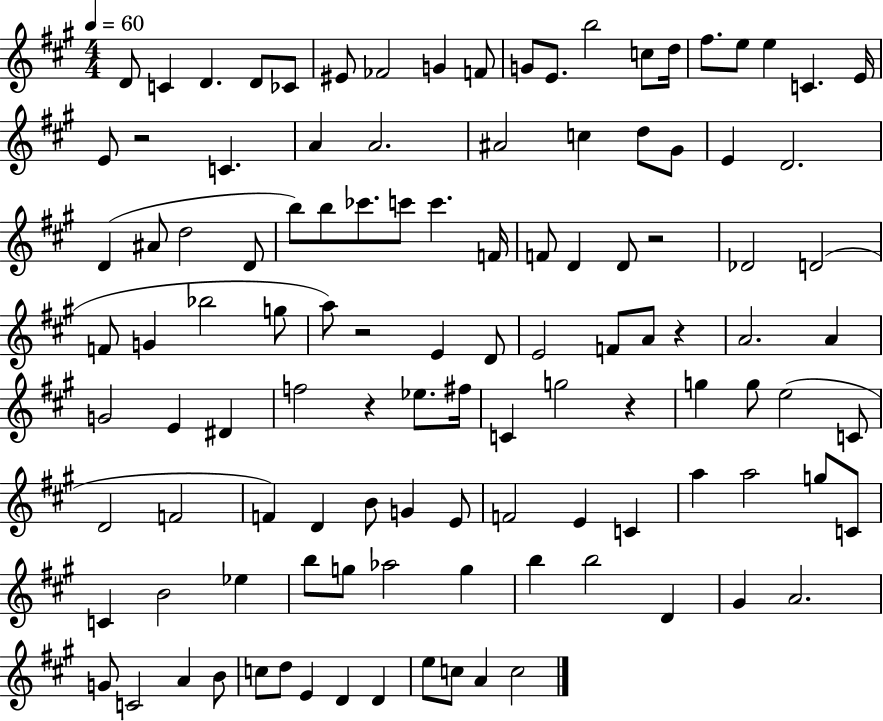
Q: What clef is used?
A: treble